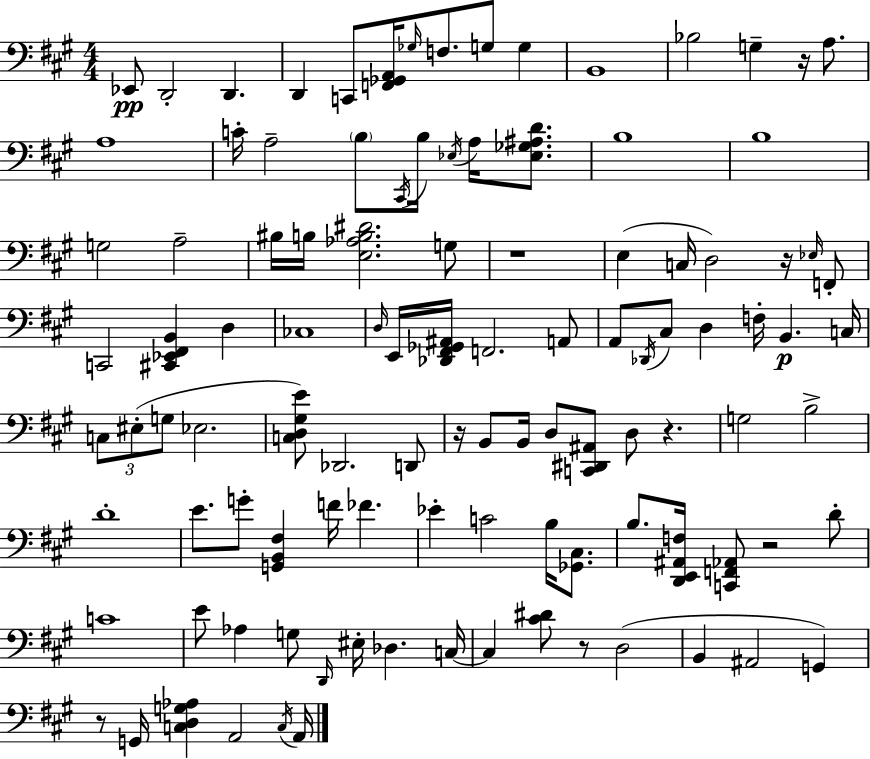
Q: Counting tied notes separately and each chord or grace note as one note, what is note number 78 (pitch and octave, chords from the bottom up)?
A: [D2,E2,A#2,F3]